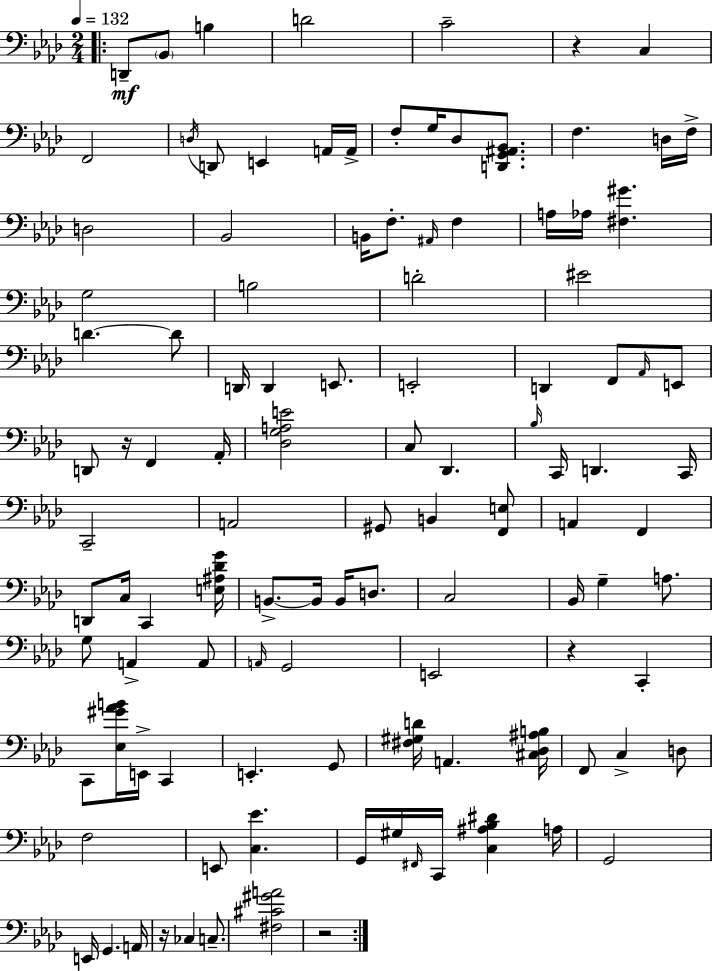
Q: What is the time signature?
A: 2/4